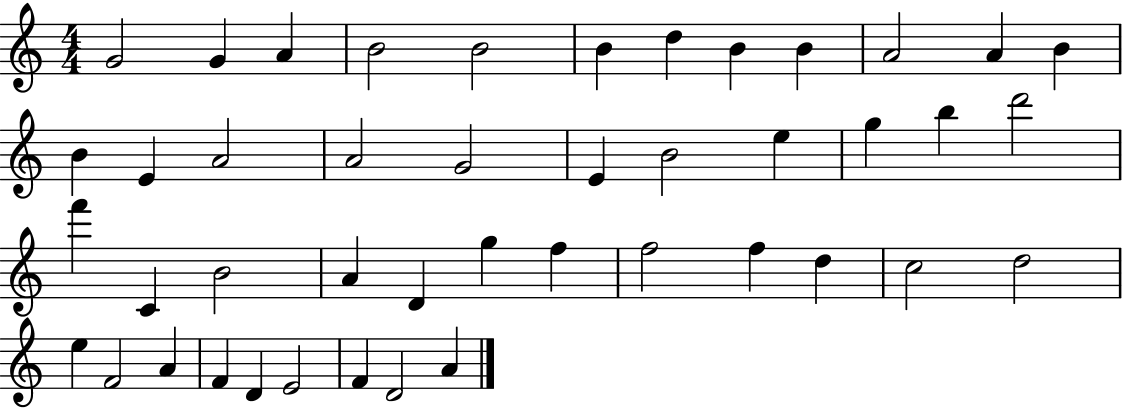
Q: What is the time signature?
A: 4/4